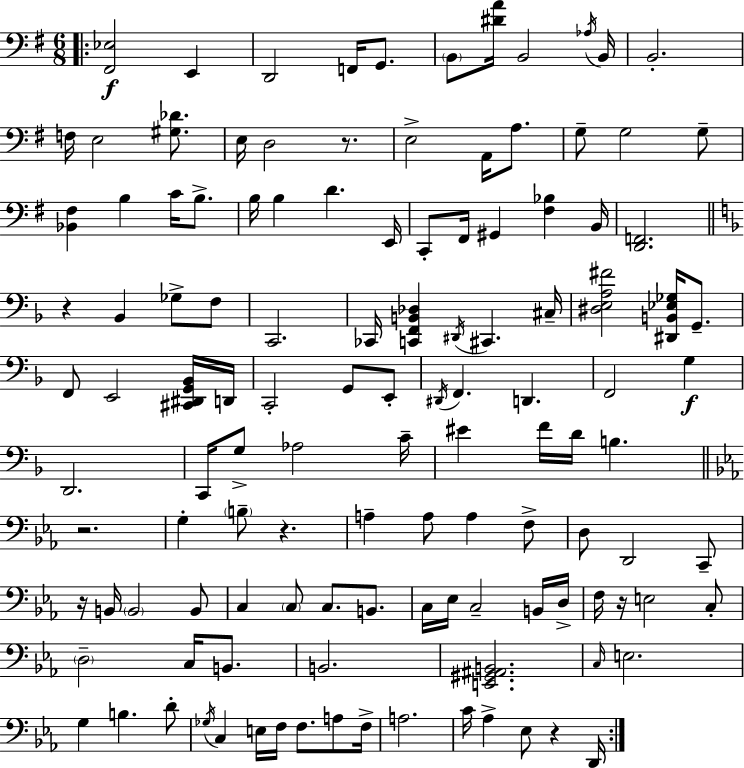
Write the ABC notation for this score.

X:1
T:
M:6/8
L:1/8
K:Em clef=bass
|: !f![F,,_E,]4 =E,,2 | D,,4 =F,,/2 G,,3/2 | B,, [^DA]/2 B,,4 {/_A,/2} B,,/2 | .B,,6 |
=F,/2 E,4 [^G,_D]3/2 | E,/2 D,4 z3/2 | !accent!E,4 A,,/2 A,3/2 | !tenuto!G, G,4 !tenuto!G, |
[_B,,F,]2 =B,2 C/2 !accent!=B,3/2 | B,/2 B,2 D3 E,,/2 | .C,, F,,/2 ^G,,2 [F,_B,]2 =B,,/2 | [D,,=F,,]6 ||
K:Dm clef=bass
z2 B,,2 !accent!_G, F, | C,,6 | _C,,/2 [=C,,F,,=B,,_D,]2 {/^D,,/2} ^C,,3 !tenuto!^C,/2 | [^D,E,A,^F]4 [^D,,=B,,_E,_G,]/2 !tenuto!=G,,3/2 |
F,, E,,4 [^C,,^D,,G,,B,,]/2 =D,,/2 | .C,,4 G,, .E,, | {/^D,,/2} F,,3 =D,,3 | F,,4 !f!G,2 |
D,,6 | C,,/2 !accent!G, _A,4 !tenuto!C/2 | ^E2 F/2 D/2 =B,3 ||
K:Eb clef=bass
z6 | .G,2 !tenuto!=B, z3 | !tenuto!=A,2 =A, =A,2 !accent!F, | D, D,,4 !tenuto!C,, |
z/2 =B,,/2 =B,,4 =B,, | C,2 C, C,3/2 =B,,3/2 | C,/2 E,/2 !tenuto!C,4 =B,,/2 !accent!D,/2 | F,/2 z/2 =E,4 .C, |
!tenuto!D,4 C,/2 =B,,3/2 | =B,,6 | [=E,,^G,,^A,,=B,,]6 | {C,/2} =E,6 |
G,2 =B,3 .D | {/_G,/2} C,2 =E,/2 F,/2 F,3/2 =A, !accent!F,/2 | =A,6 | C/2 !accent!A,2 E, z2 D,,/2 :|